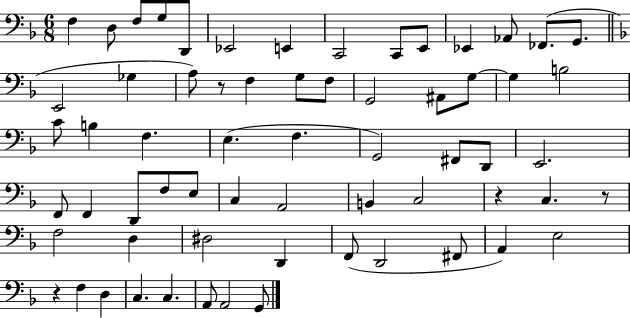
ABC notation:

X:1
T:
M:6/8
L:1/8
K:F clef=bass
F,2 D, F, G, D,, | _E,,4 =E,,2 | C,,4 C,, E,, | _E,,2 _A,, (_F,,3/2 G,,3/2 ||
K:Dm clef=bass
E,,4 _G,2 | A,) z F,2 G, F, | G,,4 ^A,, G,- | G,2 =B,4 |
C =B,2 F,3 | (E,3 F,3 | G,,4) ^F,, D,, | E,,6 |
F,, F,,2 D,, F, E, | C,2 A,,4 | =B,,2 C,4 | z2 C,3 z |
F,4 D,2 | ^D,4 =D,,2 | (F,, D,,4 ^F,, | A,,2) E,4 |
z2 F,2 D,2 | C,3 C,3 | A,, A,,4 G,, |]